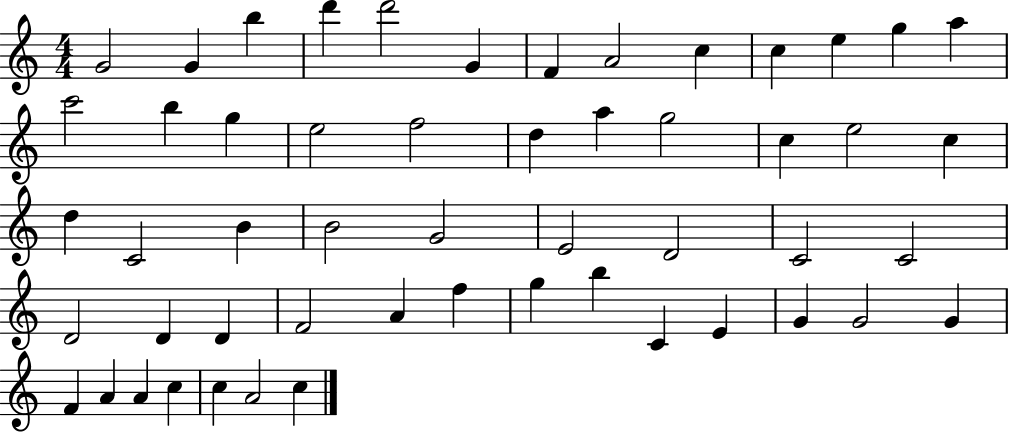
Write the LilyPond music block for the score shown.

{
  \clef treble
  \numericTimeSignature
  \time 4/4
  \key c \major
  g'2 g'4 b''4 | d'''4 d'''2 g'4 | f'4 a'2 c''4 | c''4 e''4 g''4 a''4 | \break c'''2 b''4 g''4 | e''2 f''2 | d''4 a''4 g''2 | c''4 e''2 c''4 | \break d''4 c'2 b'4 | b'2 g'2 | e'2 d'2 | c'2 c'2 | \break d'2 d'4 d'4 | f'2 a'4 f''4 | g''4 b''4 c'4 e'4 | g'4 g'2 g'4 | \break f'4 a'4 a'4 c''4 | c''4 a'2 c''4 | \bar "|."
}